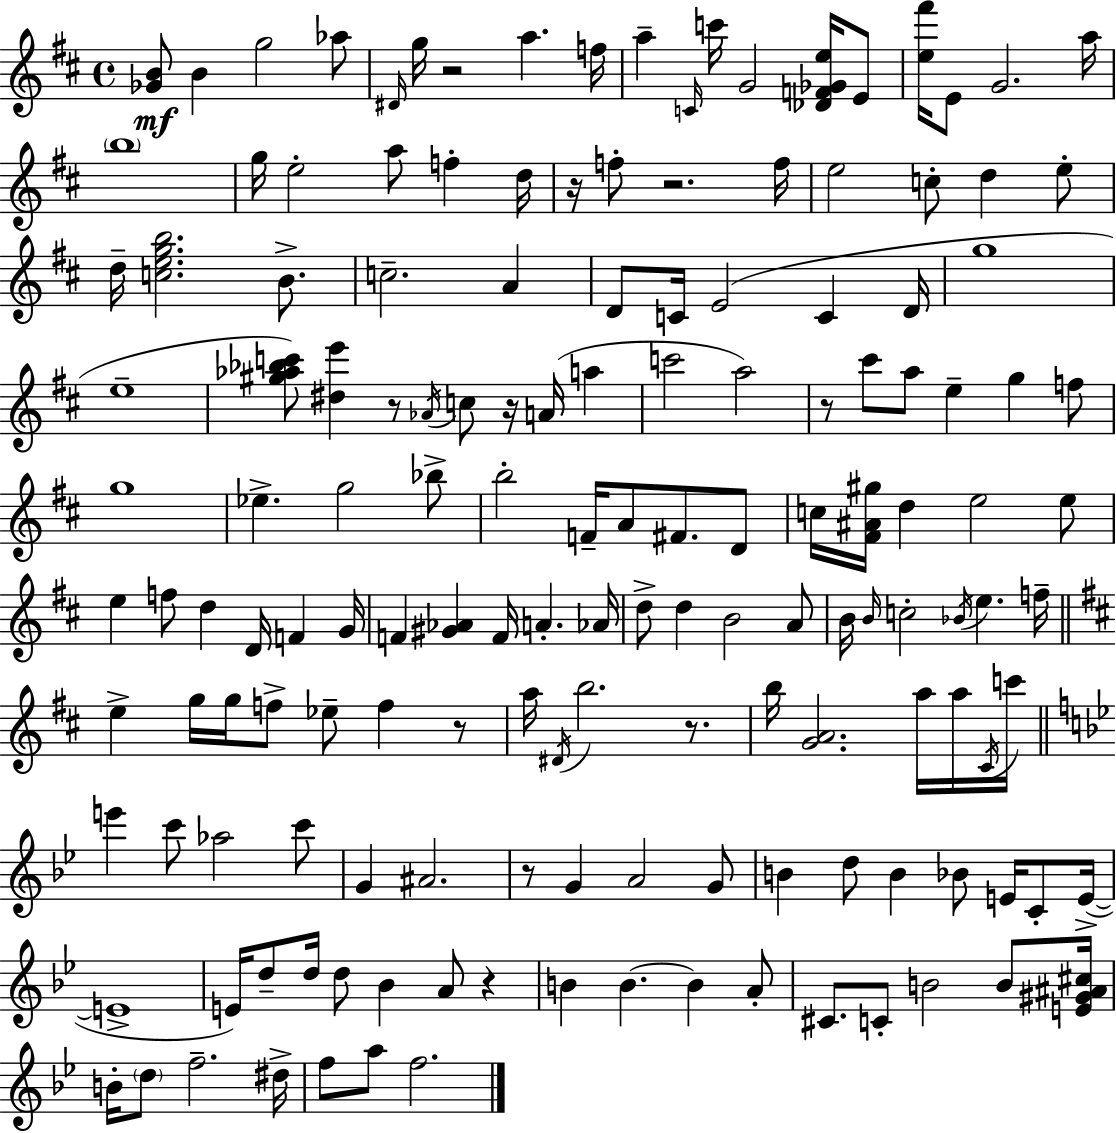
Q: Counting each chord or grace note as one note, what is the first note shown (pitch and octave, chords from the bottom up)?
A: [Gb4,B4]